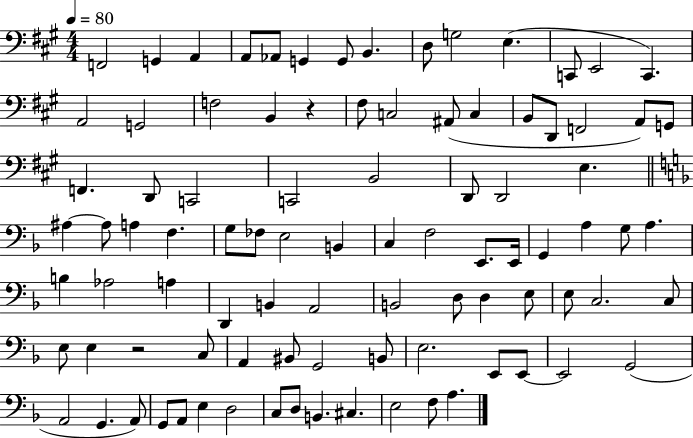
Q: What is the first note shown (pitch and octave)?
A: F2